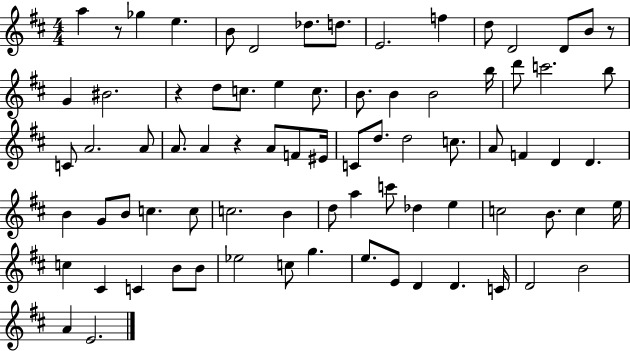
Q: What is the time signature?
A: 4/4